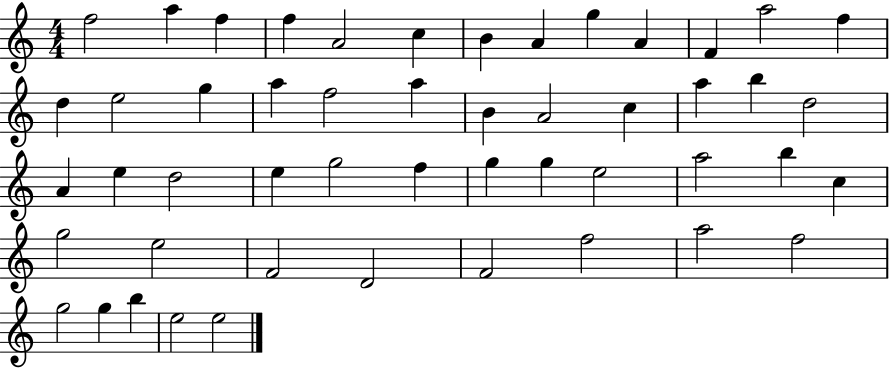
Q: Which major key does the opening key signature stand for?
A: C major